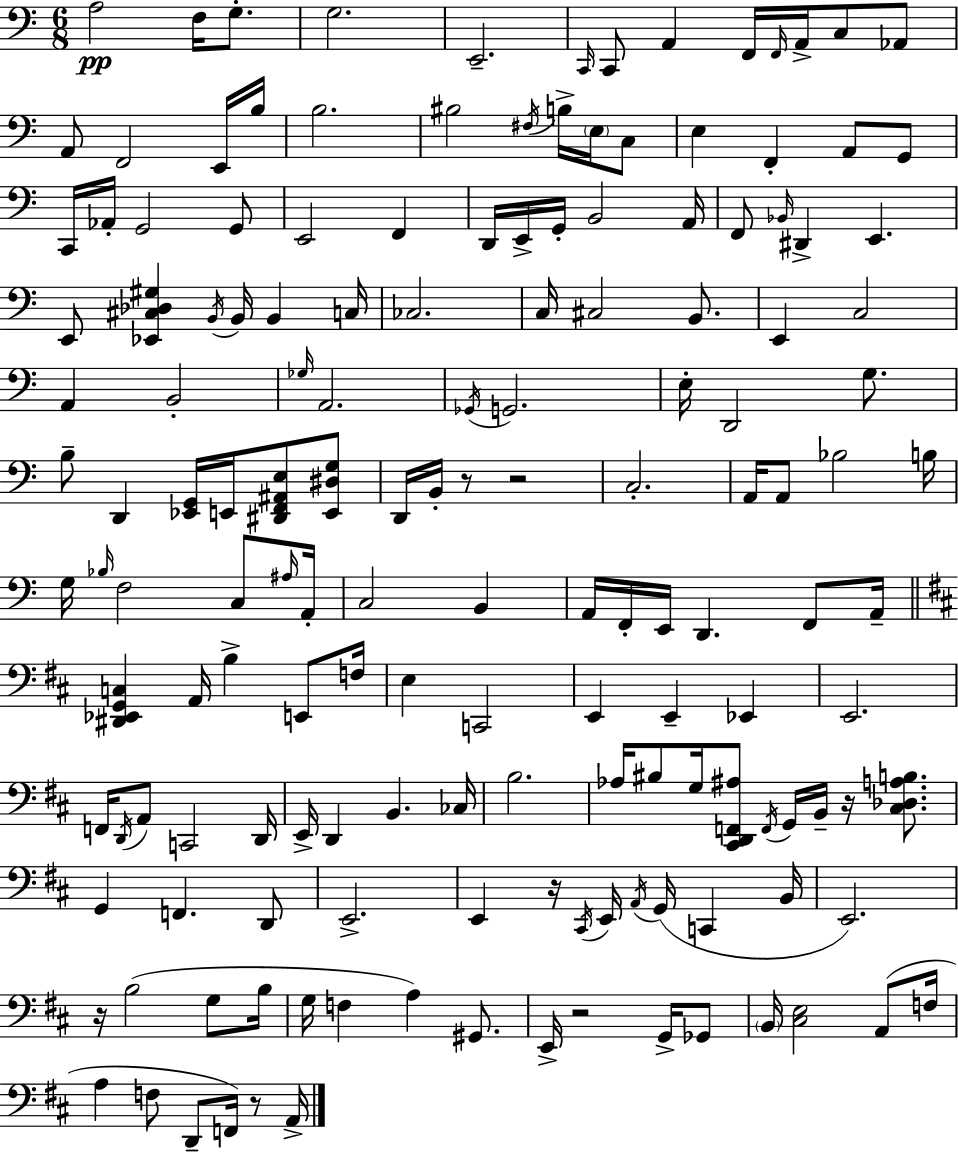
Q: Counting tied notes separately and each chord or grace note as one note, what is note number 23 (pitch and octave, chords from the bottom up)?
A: C3